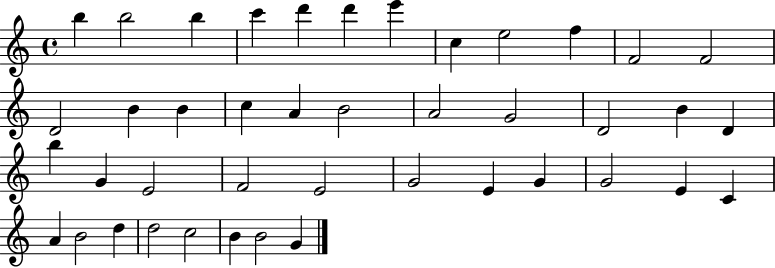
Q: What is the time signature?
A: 4/4